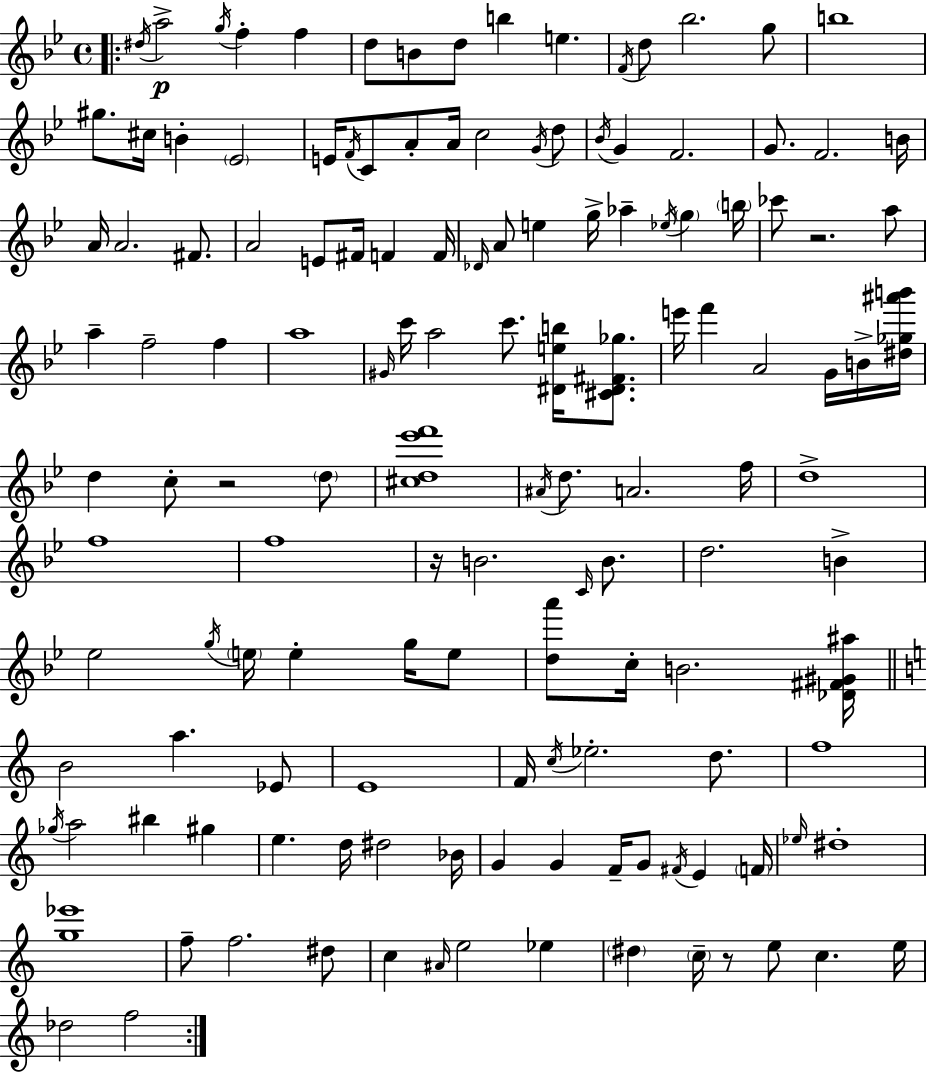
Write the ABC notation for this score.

X:1
T:
M:C
L:1/8
K:Bb
|: {/^d/2} !p!!accent!a4 {/g/2} .f2 f2 | d =B d =b2 =e3 | {/F/2} d b6 g | =b8 |
^g3/2 ^c/2 .=B2 E4 | =E/2 {/F/2} C .A A/2 c4 {/G/2} d | {/B/2} G2 F6 | G3/2 F6 =B/2 |
A/2 A6 ^F3/2 | A4 =E ^F/2 =F2 =F/2 | {_D/2} A =e2 !accent!g/2 !tenuto!_a2 {/_e/2} g2 =b/2 | _c' z6 a |
!tenuto!a2 !tenuto!f4 f2 | a8 | {^G/2} c'/2 a4 c'3/2 [^D=e=b]/2 [^C^D^F_g]3/2 | =e'/2 f'2 A4 G/2 !accent!=B/2 [^d_g^a'=b']/2 |
d2 .c z4 d | [^cde'f']8 | {/^A/2} d3/2 =A6 f/2 | !accent!d8 |
f8 | f8 | z/2 =B6 {C/2} =B3/2 | d6 !accent!=B2 |
e4 {/g/2} =e/2 .=e2 g/2 =e | [da'] .c/2 =B6 [_D^F^G^a]/2 ||
K:C
B4 a3 _E | E8 | F/2 {/c/2} ._e6 d3/2 | f8 |
{/_g/2} a4 ^b2 ^g2 | e3 d/2 ^d4 _B/2 | G2 G2 !tenuto!F/2 G {/^F/2} E2 =F/2 | {_e/2} .^d8 |
[g_e']8 | !tenuto!f f6 ^d | c2 {^A/2} e4 _e2 | ^d2 !tenuto!c/2 z e c3 e/2 |
_d4 f4 :|